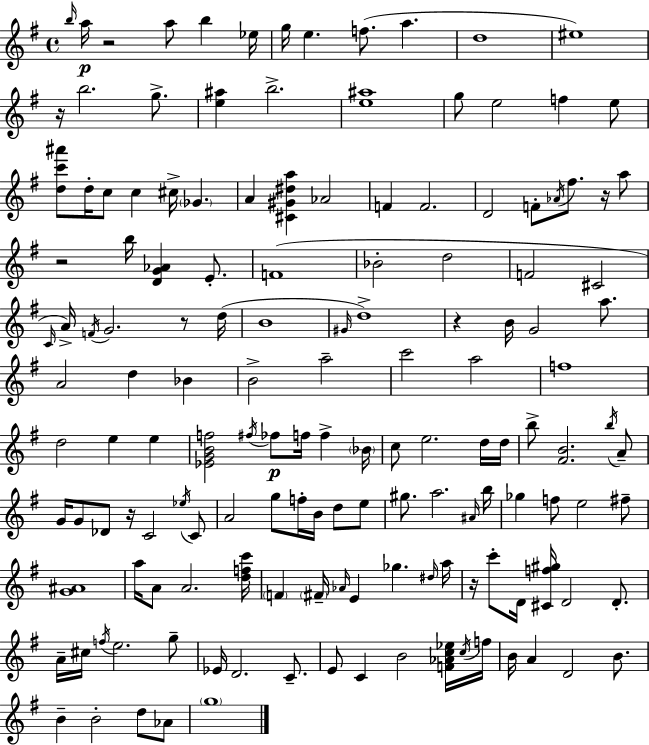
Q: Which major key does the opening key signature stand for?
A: G major